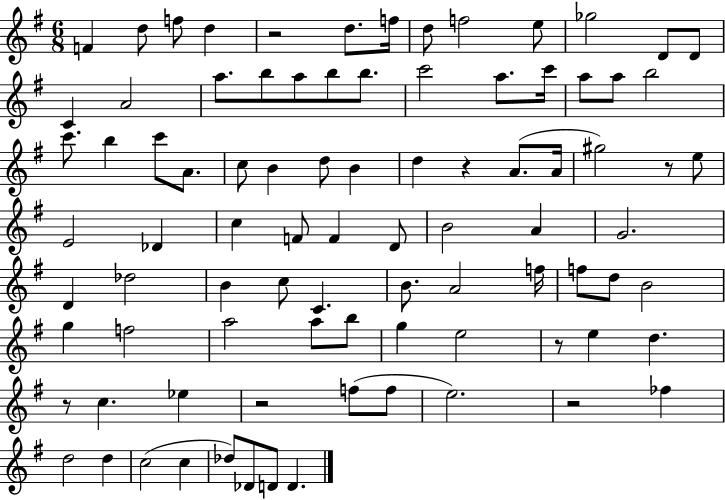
{
  \clef treble
  \numericTimeSignature
  \time 6/8
  \key g \major
  f'4 d''8 f''8 d''4 | r2 d''8. f''16 | d''8 f''2 e''8 | ges''2 d'8 d'8 | \break c'4 a'2 | a''8. b''8 a''8 b''8 b''8. | c'''2 a''8. c'''16 | a''8 a''8 b''2 | \break c'''8. b''4 c'''8 a'8. | c''8 b'4 d''8 b'4 | d''4 r4 a'8.( a'16 | gis''2) r8 e''8 | \break e'2 des'4 | c''4 f'8 f'4 d'8 | b'2 a'4 | g'2. | \break d'4 des''2 | b'4 c''8 c'4. | b'8. a'2 f''16 | f''8 d''8 b'2 | \break g''4 f''2 | a''2 a''8 b''8 | g''4 e''2 | r8 e''4 d''4. | \break r8 c''4. ees''4 | r2 f''8( f''8 | e''2.) | r2 fes''4 | \break d''2 d''4 | c''2( c''4 | des''8) des'8 d'8 d'4. | \bar "|."
}